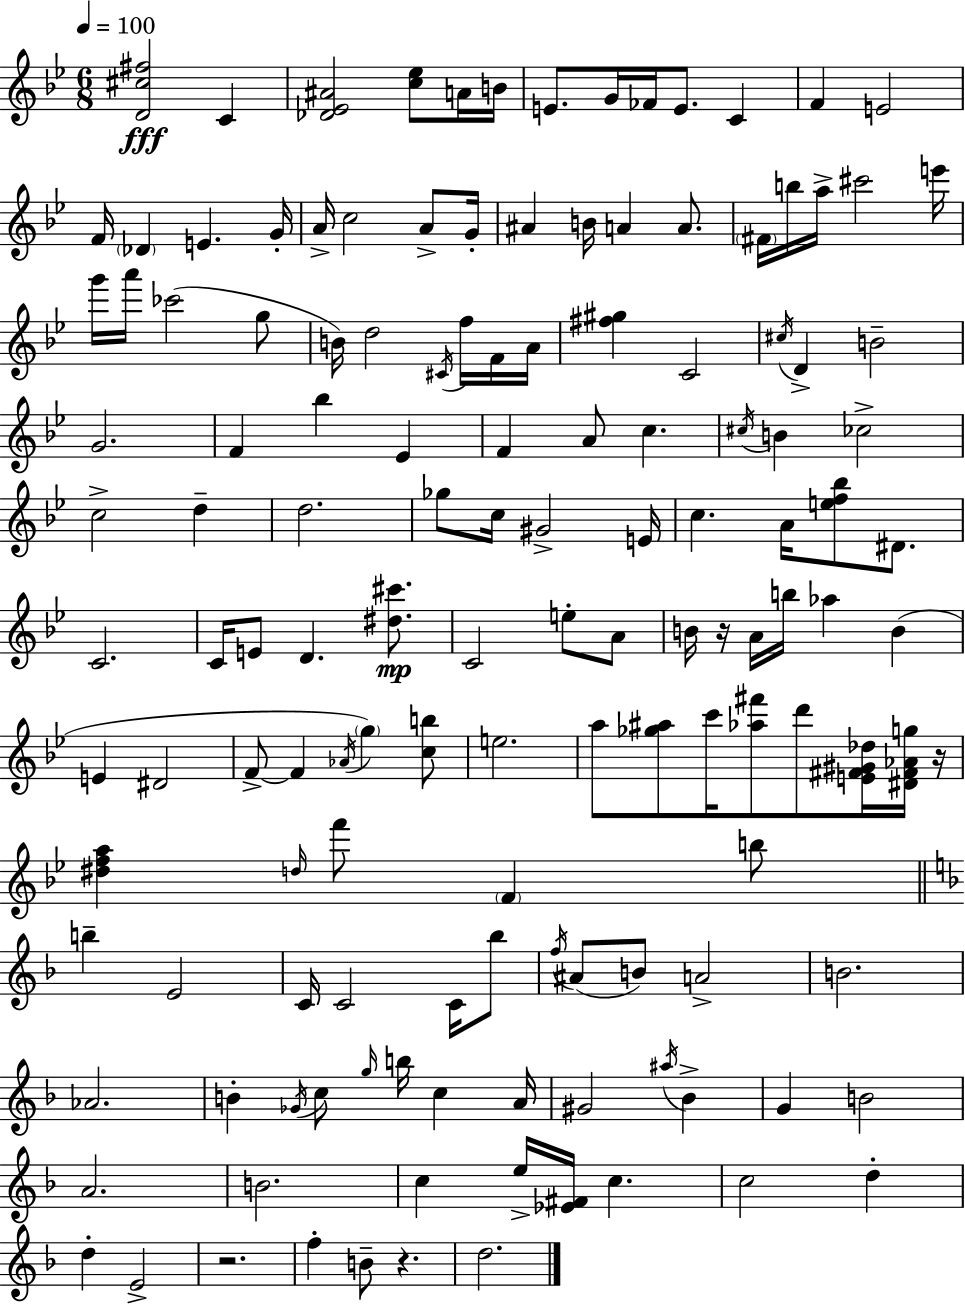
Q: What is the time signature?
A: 6/8